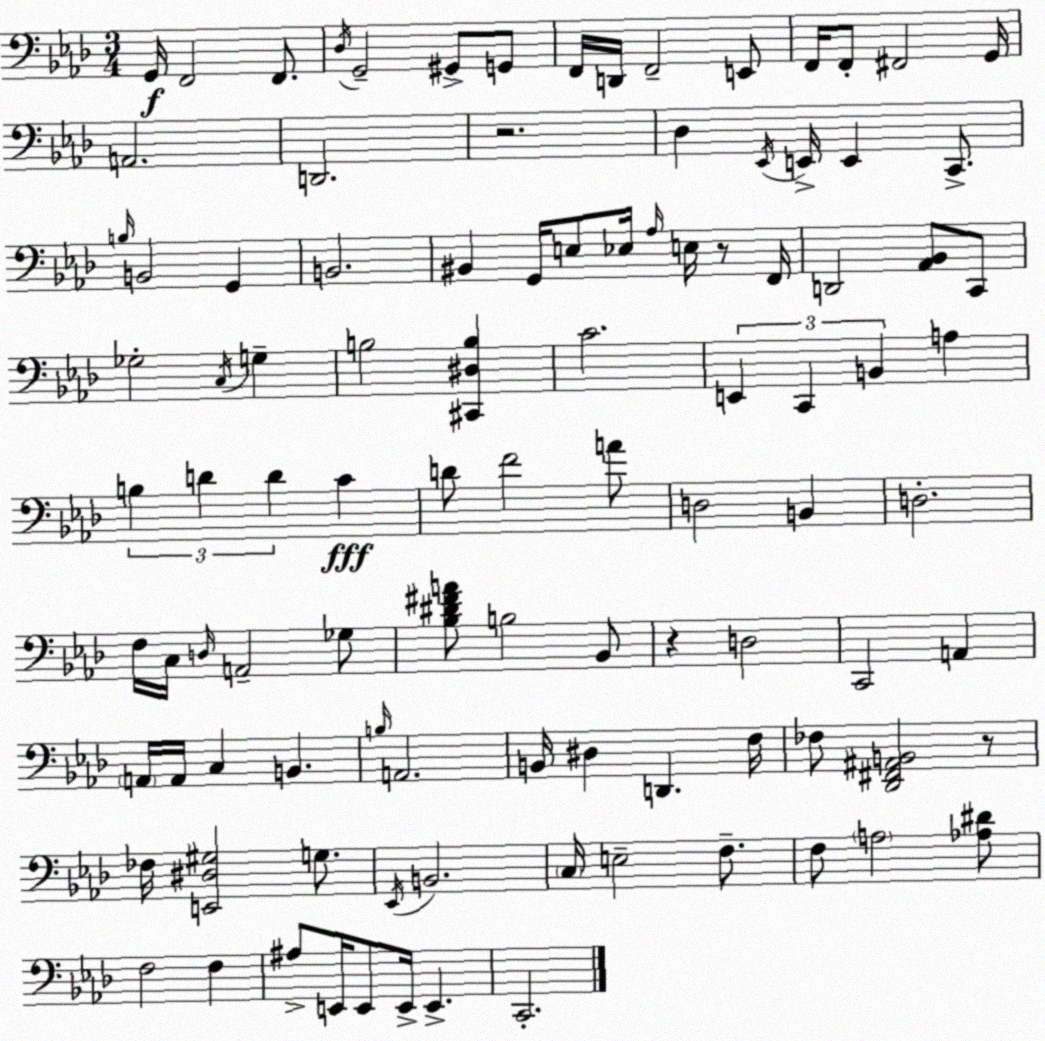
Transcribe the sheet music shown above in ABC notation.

X:1
T:
M:3/4
L:1/8
K:Ab clef=bass
!f!G,,/2 F,,4 F,,3/2 | {/D,/2} !tenuto!G,,4 !accent!^G,, =G,, | F,,/2 =D,,/2 !tenuto!F,,4 =E,, | F,,/2 .F,, ^F,,4 G,,/2 |
=A,,6 | =D,,6 | z6 | D,2 {/E,,/2} !accent!=E,,/2 =E,,2 !accent!C,,3/2 |
{=B,/2} =B,,4 G,,2 | =B,,6 | ^B,,2 G,,/2 =E, _E,/2 {A,/2} =E,/2 z F,,/2 | =D,,4 [A,,B,,] C,, |
._G,4 {/C,/2} !tenuto!=G,2 | =B,4 [^C,,^D,=B,]2 | C6 | (3=E,,2 C,,2 =B,,2 =A,2 |
(3=B,2 =D2 =D2 !fff!C2 | =D F4 =A | =D,4 =B,,2 | .=D,6 |
F,/2 C,/2 {=D,/2} !tenuto!=A,,4 _G, | [B,^D^F=A] =B,4 _B,, | z2 =D,4 | C,,4 =A,,2 |
=A,,/2 =A,,/2 C,2 =B,,3 | {=B,/2} =A,,6 | =B,,/2 ^D,2 =D,,3 F,/2 | _F, [D,,^F,,^A,,=B,,]4 z |
_F,/2 [=E,,^D,^G,]4 =G,3/2 | {/E,,/2} =B,,6 | C,/2 !tenuto!=E,4 !tenuto!F,3/2 | F, =A,4 [_A,^D] |
F,4 F,2 | !accent!^A, =E,,/2 =E,, !accent!=E,,/2 !accent!=E,,3 | .C,,6 |]